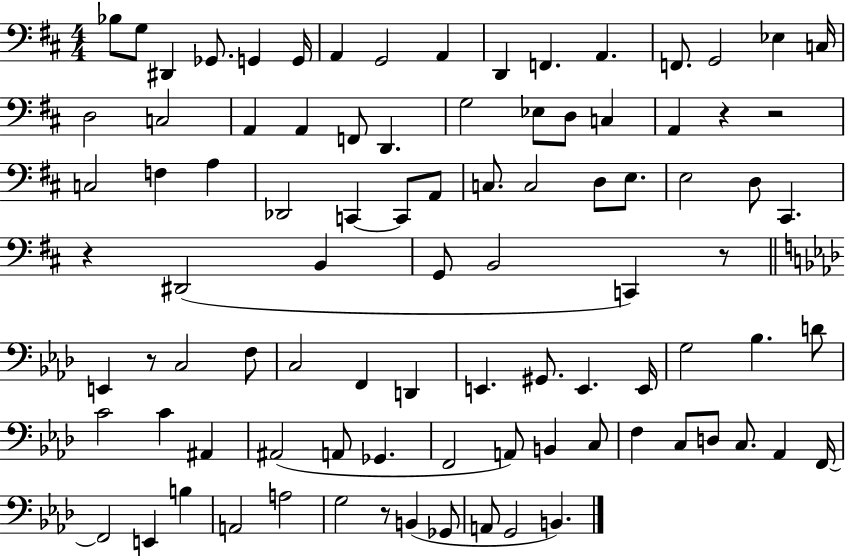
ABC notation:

X:1
T:
M:4/4
L:1/8
K:D clef=bass
_B, G, ^D,,2 _G,,3/2 =G,,2 =G,,/2 | A,,2 G,,4 A,,2 | D,,2 =F,,3 A,,3 | =F,,3/2 G,,4 _E,2 =C,/2 |
D,4 =C,4 | A,,2 A,,2 =F,, D,,3 | G,4 _E, D, =C,2 | A,,2 z2 z4 |
=C,4 =F,2 A,2 | _D,,4 =C,,2- =C,, A,, | =C,3/2 =C,4 D, E,3/2 | E,4 D, C,,3 |
z2 (^D,,4 B,,2 | G,, B,,4 =C,,2) z ||
K:Fm clef=bass
=E,,2 z C,4 F, | C,4 F,,2 =D,,2 | =E,,3 ^G,,3/2 =E,,3 =E,,/2 | G,4 B,3 =D |
C4 C2 ^A,,2 | (^A,,4 =A,, _G,,3 | F,,4 =A,,) =B,,2 C, | F,2 C, =D, C,3/2 A,,2 F,,/2- |
F,,4 =E,,2 =B,2 | =A,,4 =A,4 | G,4 z (=B,,2 _G,, | =A,, G,,4 =B,,3) |]